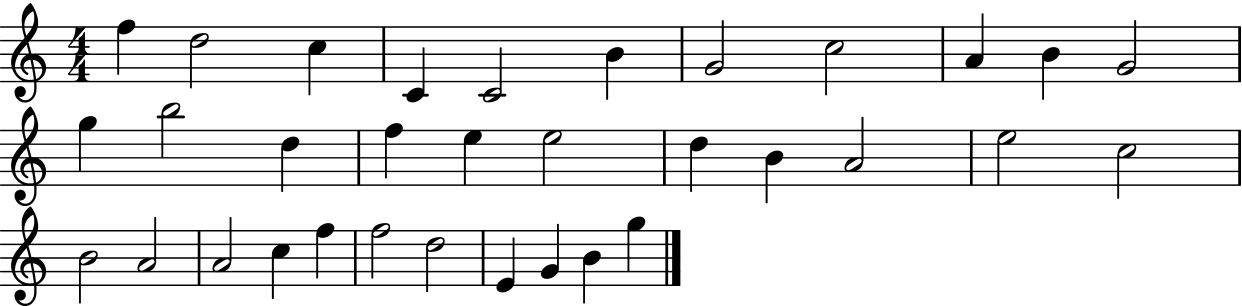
{
  \clef treble
  \numericTimeSignature
  \time 4/4
  \key c \major
  f''4 d''2 c''4 | c'4 c'2 b'4 | g'2 c''2 | a'4 b'4 g'2 | \break g''4 b''2 d''4 | f''4 e''4 e''2 | d''4 b'4 a'2 | e''2 c''2 | \break b'2 a'2 | a'2 c''4 f''4 | f''2 d''2 | e'4 g'4 b'4 g''4 | \break \bar "|."
}